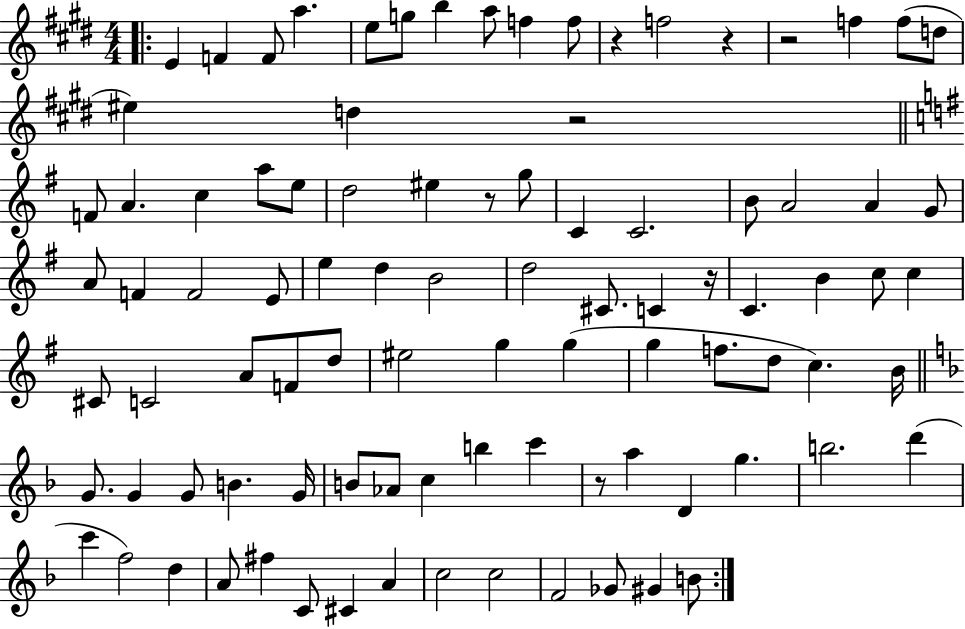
X:1
T:
M:4/4
L:1/8
K:E
|: E2 =F2 =F a3 | e =g b2 a =f2 =f | z2 =f4 z2 | z4 =f2 (=f =d |
^e2) =d2 z4 ||
K:Em
=F A3 c2 a e | d4 ^e2 z g | C2 C6 | B A4 A2 G |
A =F2 =F4 E | e2 d2 B4 | d4 ^C3/2 =C2 z/2 | C3 B2 c c2 |
^C =C4 A =F d | ^e4 g2 (g2 | g2 =f3/2 d c3) B/2 ||
K:Dm
G3/2 G2 G =B3 G/2 | =B _A c2 =b2 c'2 | z a2 D2 g3 | =b6 (d'2 |
c'2 f4) d2 | A ^f2 C ^C2 A2 | c4 c4 | F4 _G ^G2 =B :|